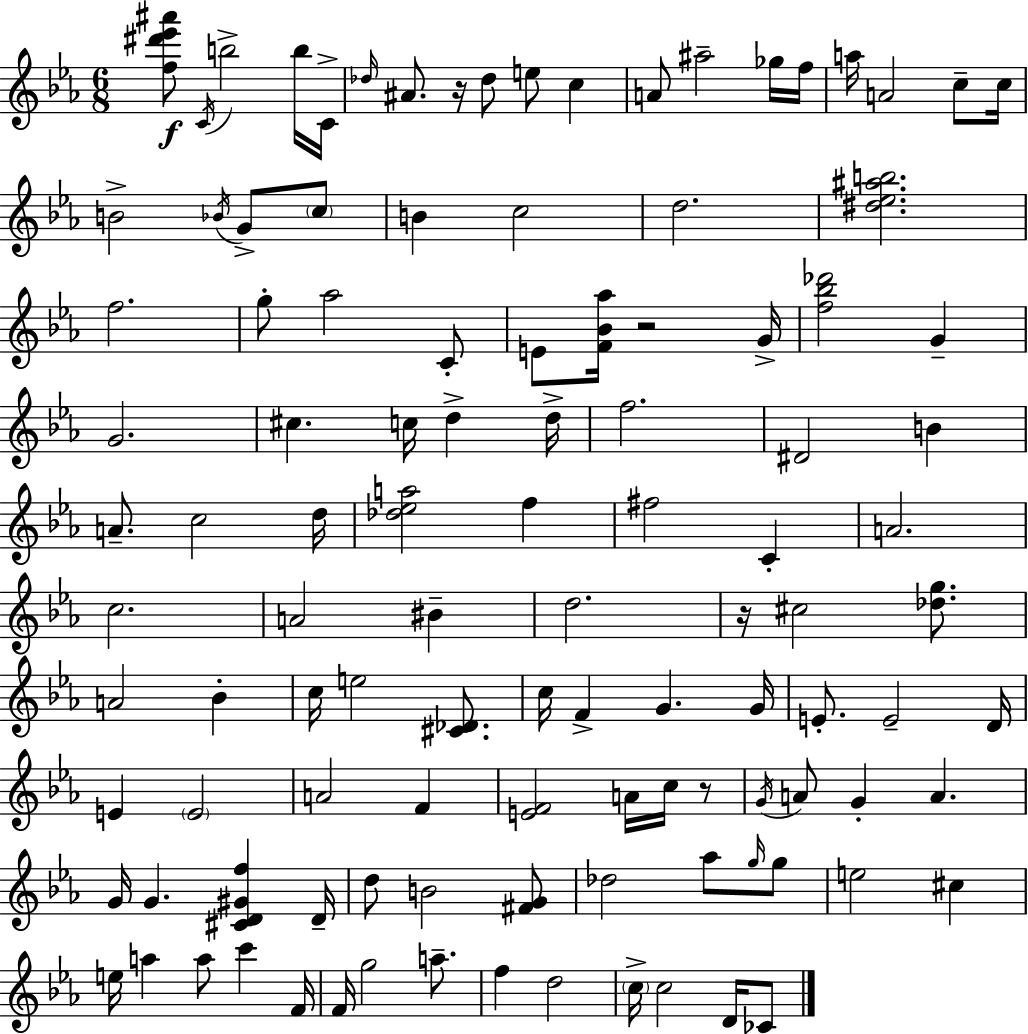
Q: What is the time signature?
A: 6/8